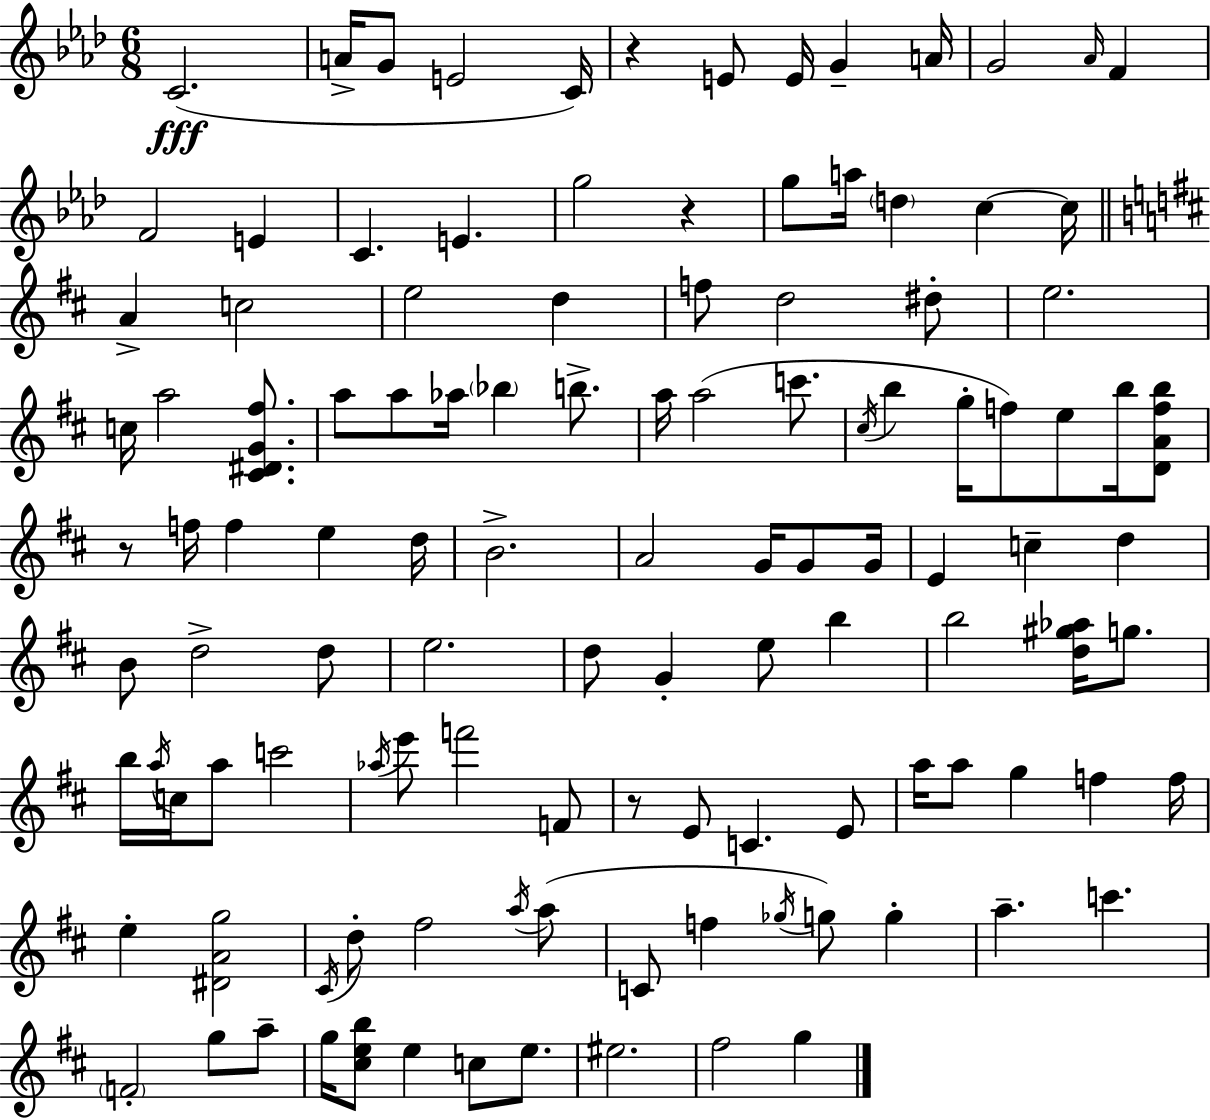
C4/h. A4/s G4/e E4/h C4/s R/q E4/e E4/s G4/q A4/s G4/h {Ab4/s} F4/q F4/h E4/q C4/q. E4/q. G5/h R/q G5/e A5/s D5/q C5/q C5/s A4/q C5/h E5/h D5/q F5/e D5/h D#5/e E5/h. C5/s A5/h [C#4,D#4,G4,F#5]/e. A5/e A5/e Ab5/s Bb5/q B5/e. A5/s A5/h C6/e. {C#5/s} B5/q G5/s F5/e E5/e B5/s [D4,A4,F5,B5]/e R/e F5/s F5/q E5/q D5/s B4/h. A4/h G4/s G4/e G4/s E4/q C5/q D5/q B4/e D5/h D5/e E5/h. D5/e G4/q E5/e B5/q B5/h [D5,G#5,Ab5]/s G5/e. B5/s {A5/s} C5/s A5/e C6/h {Ab5/s} E6/e F6/h F4/e R/e E4/e C4/q. E4/e A5/s A5/e G5/q F5/q F5/s E5/q [D#4,A4,G5]/h {C#4/s} D5/e F#5/h {A5/s} A5/e C4/e F5/q {Gb5/s} G5/e G5/q A5/q. C6/q. F4/h G5/e A5/e G5/s [C#5,E5,B5]/e E5/q C5/e E5/e. E#5/h. F#5/h G5/q